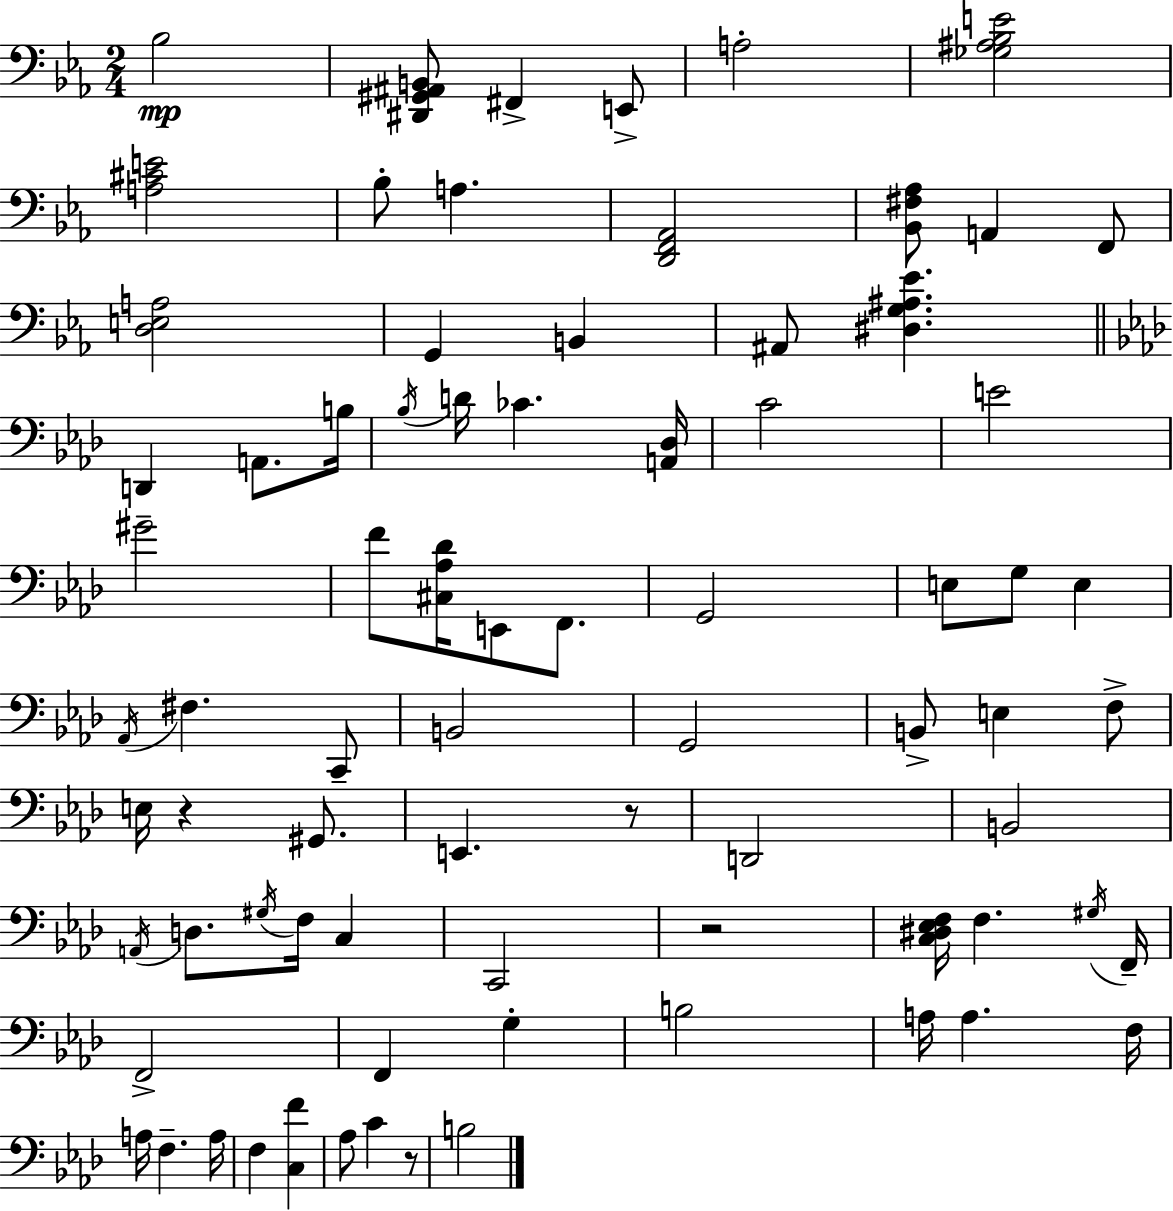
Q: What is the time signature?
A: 2/4